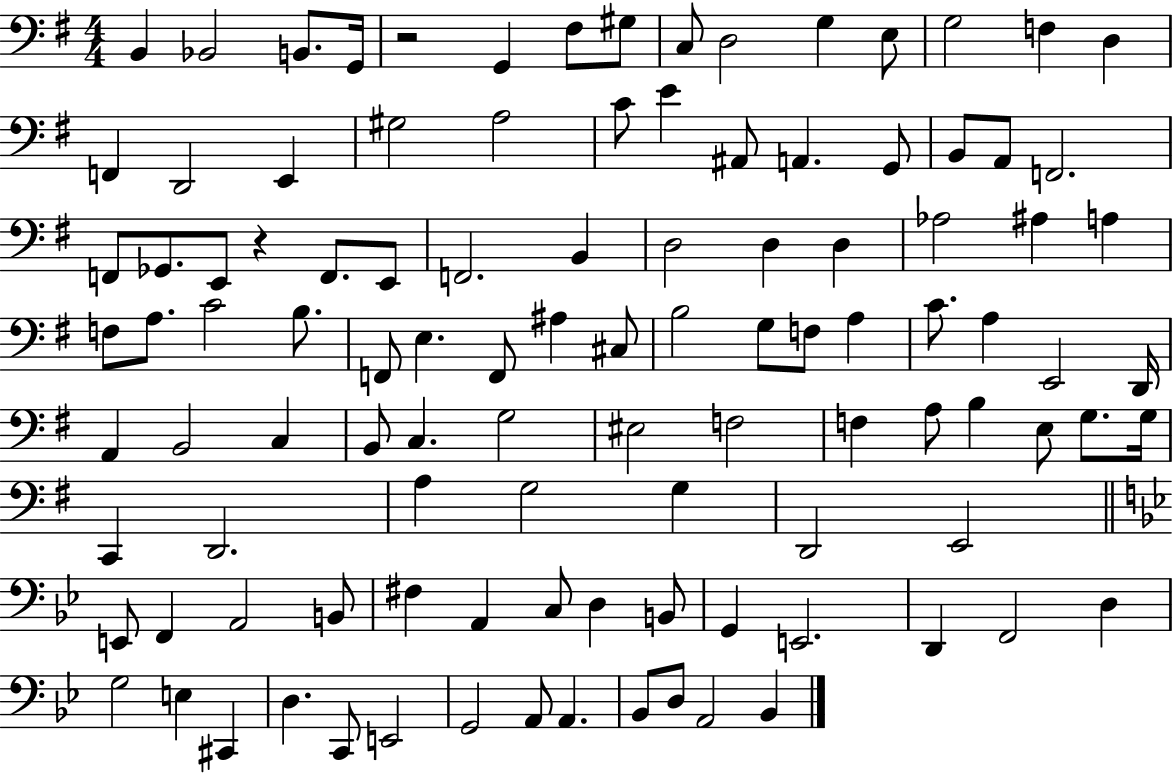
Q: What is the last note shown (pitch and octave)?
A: Bb2